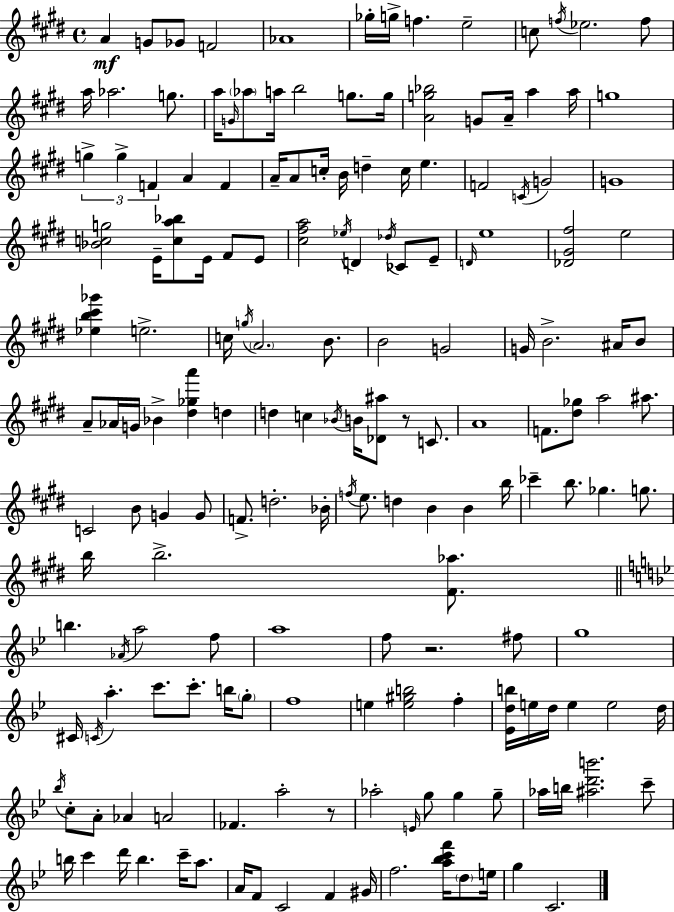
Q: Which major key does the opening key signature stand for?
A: E major